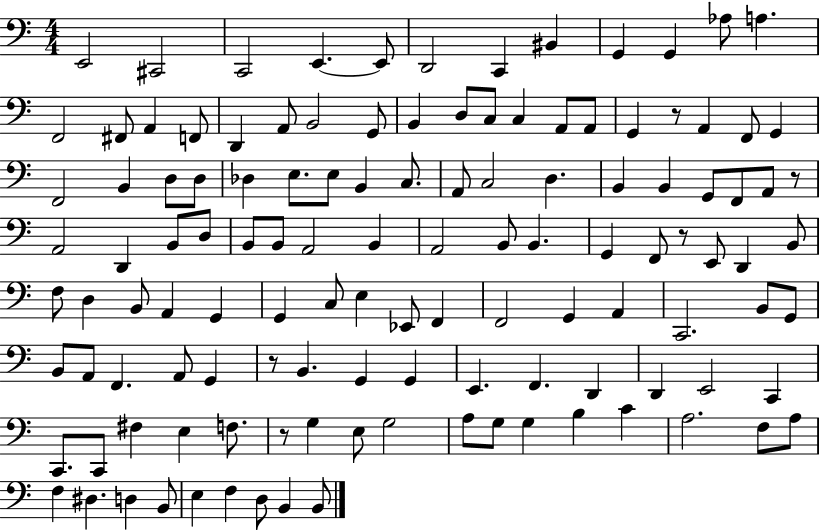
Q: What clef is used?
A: bass